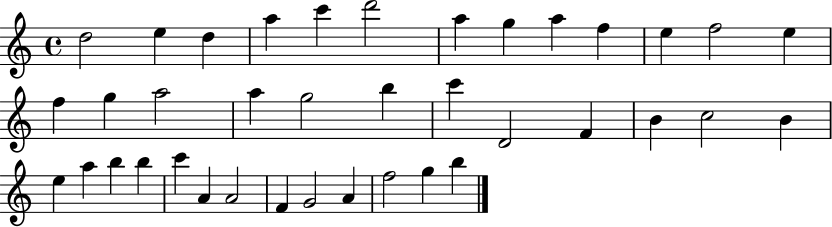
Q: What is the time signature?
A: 4/4